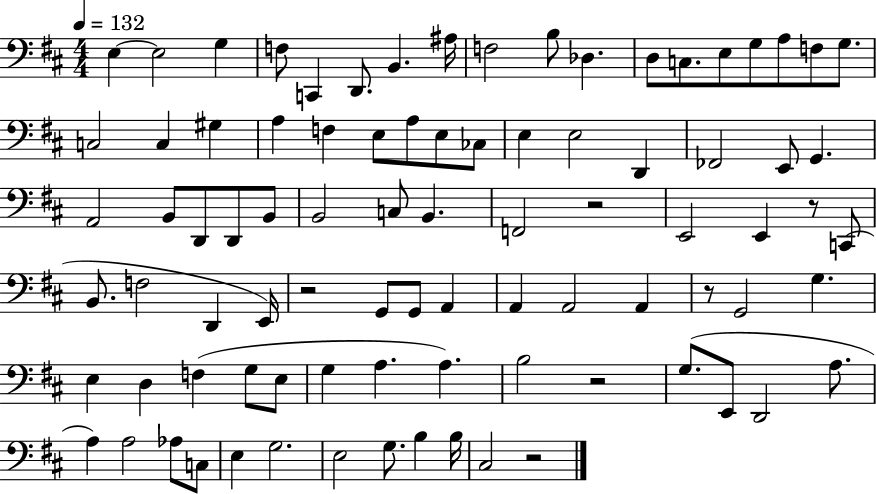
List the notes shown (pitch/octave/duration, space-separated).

E3/q E3/h G3/q F3/e C2/q D2/e. B2/q. A#3/s F3/h B3/e Db3/q. D3/e C3/e. E3/e G3/e A3/e F3/e G3/e. C3/h C3/q G#3/q A3/q F3/q E3/e A3/e E3/e Cb3/e E3/q E3/h D2/q Fb2/h E2/e G2/q. A2/h B2/e D2/e D2/e B2/e B2/h C3/e B2/q. F2/h R/h E2/h E2/q R/e C2/e B2/e. F3/h D2/q E2/s R/h G2/e G2/e A2/q A2/q A2/h A2/q R/e G2/h G3/q. E3/q D3/q F3/q G3/e E3/e G3/q A3/q. A3/q. B3/h R/h G3/e. E2/e D2/h A3/e. A3/q A3/h Ab3/e C3/e E3/q G3/h. E3/h G3/e. B3/q B3/s C#3/h R/h